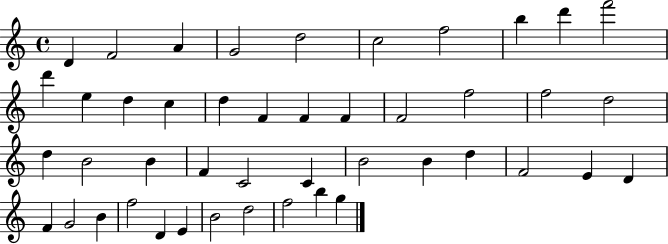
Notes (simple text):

D4/q F4/h A4/q G4/h D5/h C5/h F5/h B5/q D6/q F6/h D6/q E5/q D5/q C5/q D5/q F4/q F4/q F4/q F4/h F5/h F5/h D5/h D5/q B4/h B4/q F4/q C4/h C4/q B4/h B4/q D5/q F4/h E4/q D4/q F4/q G4/h B4/q F5/h D4/q E4/q B4/h D5/h F5/h B5/q G5/q